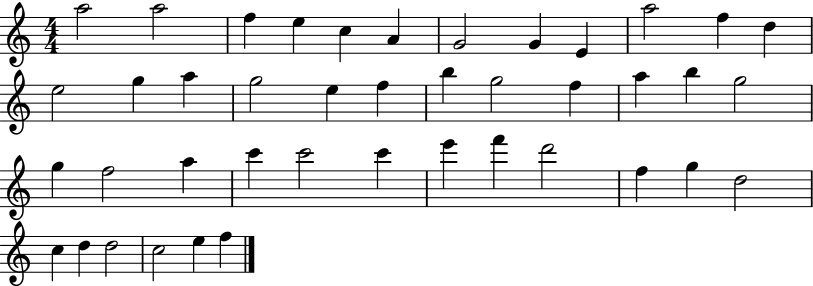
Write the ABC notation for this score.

X:1
T:
M:4/4
L:1/8
K:C
a4 a4 | f2 e2 c2 A2 | G4 G2 E2 | a4 f2 d2 |
e4 g2 a2 | g4 e2 f2 | b2 g4 f2 | a2 b2 g4 |
g2 f4 a2 | c'2 c'4 c'2 | e'2 f'2 d'4 | f2 g2 d4 |
c2 d2 d4 | c4 e2 f2 |]